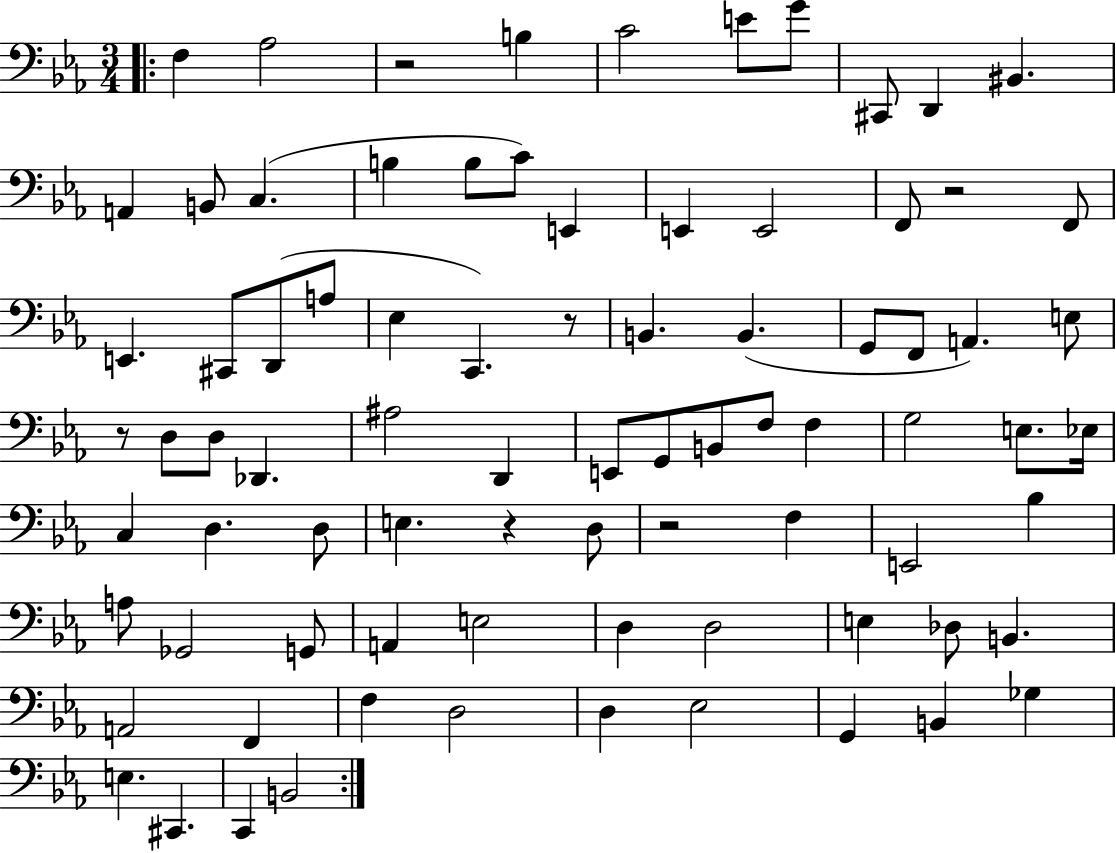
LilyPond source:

{
  \clef bass
  \numericTimeSignature
  \time 3/4
  \key ees \major
  \repeat volta 2 { \bar ".|:" f4 aes2 | r2 b4 | c'2 e'8 g'8 | cis,8 d,4 bis,4. | \break a,4 b,8 c4.( | b4 b8 c'8) e,4 | e,4 e,2 | f,8 r2 f,8 | \break e,4. cis,8 d,8( a8 | ees4 c,4.) r8 | b,4. b,4.( | g,8 f,8 a,4.) e8 | \break r8 d8 d8 des,4. | ais2 d,4 | e,8 g,8 b,8 f8 f4 | g2 e8. ees16 | \break c4 d4. d8 | e4. r4 d8 | r2 f4 | e,2 bes4 | \break a8 ges,2 g,8 | a,4 e2 | d4 d2 | e4 des8 b,4. | \break a,2 f,4 | f4 d2 | d4 ees2 | g,4 b,4 ges4 | \break e4. cis,4. | c,4 b,2 | }
}